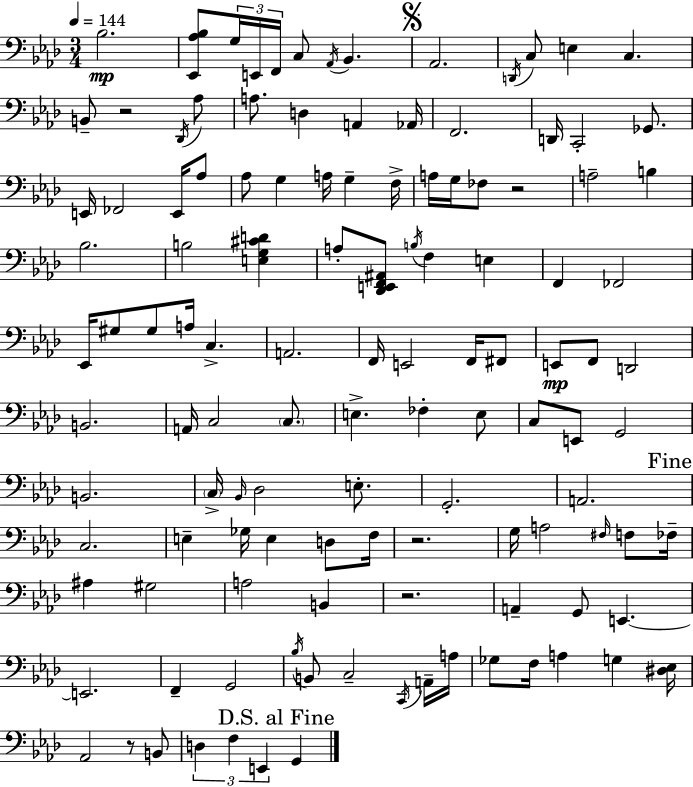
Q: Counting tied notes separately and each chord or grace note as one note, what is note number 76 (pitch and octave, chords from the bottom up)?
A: E3